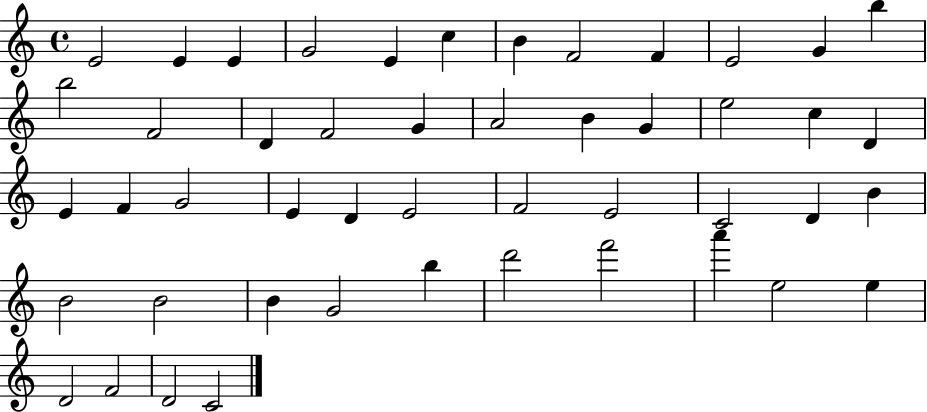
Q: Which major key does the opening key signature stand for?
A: C major